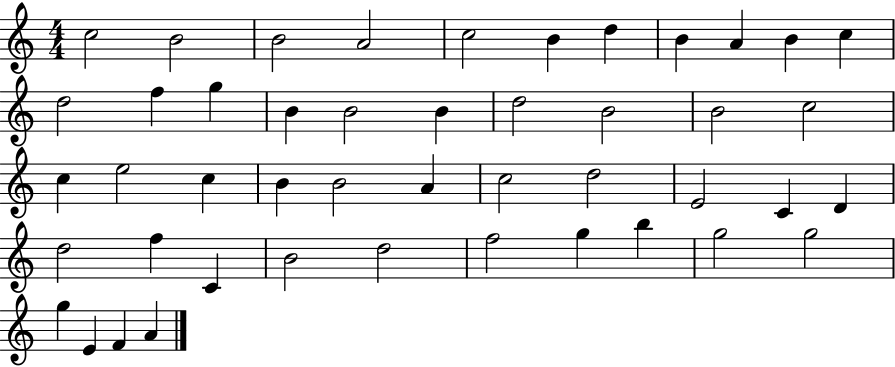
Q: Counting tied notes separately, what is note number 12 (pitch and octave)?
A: D5